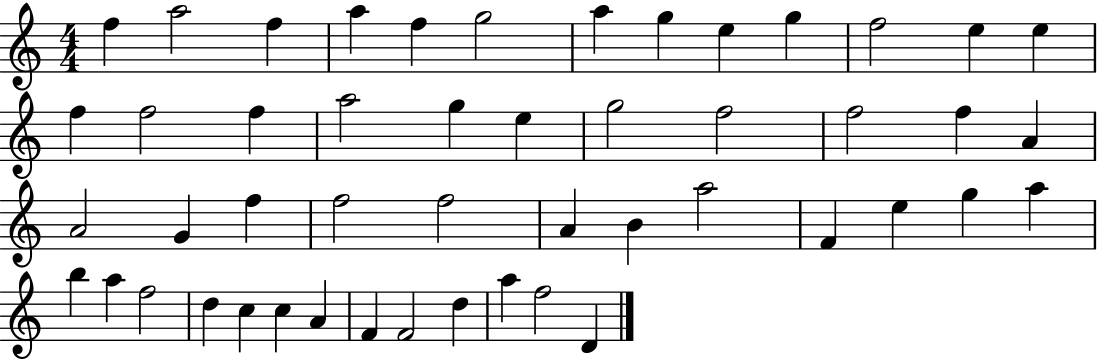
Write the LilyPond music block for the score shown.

{
  \clef treble
  \numericTimeSignature
  \time 4/4
  \key c \major
  f''4 a''2 f''4 | a''4 f''4 g''2 | a''4 g''4 e''4 g''4 | f''2 e''4 e''4 | \break f''4 f''2 f''4 | a''2 g''4 e''4 | g''2 f''2 | f''2 f''4 a'4 | \break a'2 g'4 f''4 | f''2 f''2 | a'4 b'4 a''2 | f'4 e''4 g''4 a''4 | \break b''4 a''4 f''2 | d''4 c''4 c''4 a'4 | f'4 f'2 d''4 | a''4 f''2 d'4 | \break \bar "|."
}